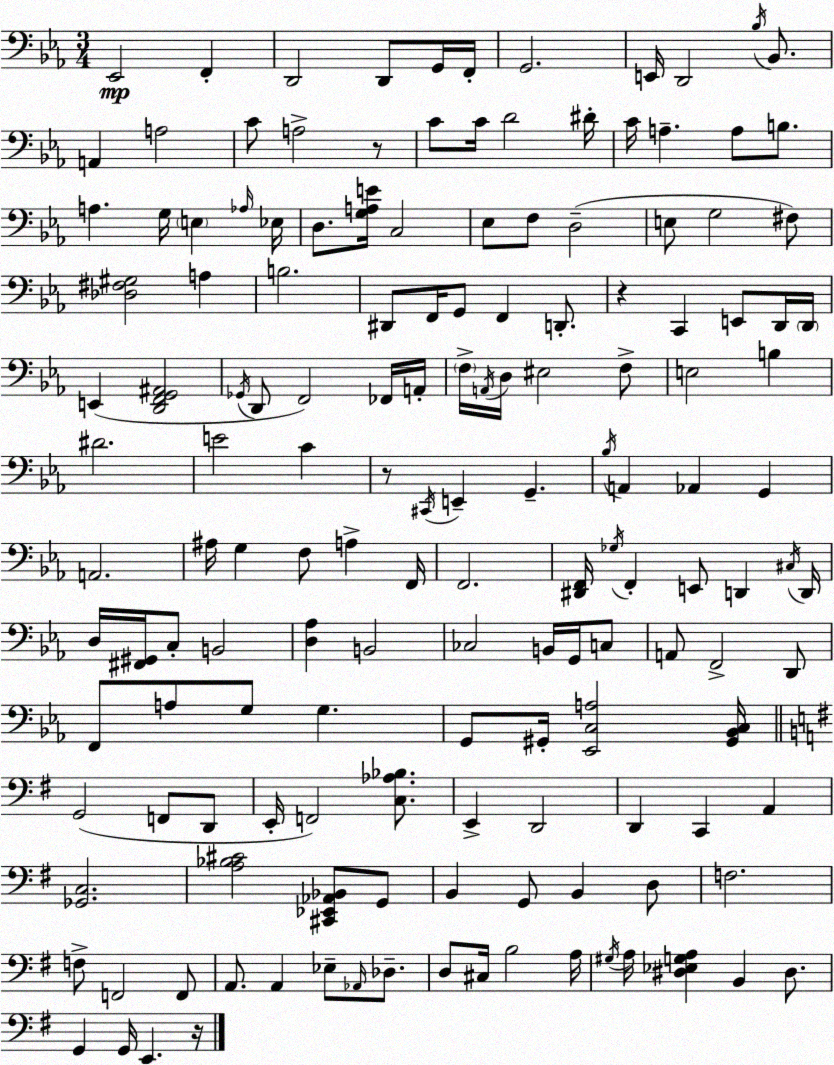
X:1
T:
M:3/4
L:1/8
K:Eb clef=bass
!mp!E,,4 .F,,2 | D,,4 D,, G,,/2 .F,,/2 | G,,6 | =E,,/2 D,,4 {/B,/2} B,,3/2 |
=A,,2 =A,4 | C !accent!=A,4 z | C C/2 D4 .^D/2 | C/2 !tenuto!=A,3 =A, =B,3/2 |
=A,3 G,/2 =E,2 {_A,/2} _E,/2 | D,3/2 [G,=A,=E]/2 C,4 | E, F, (!tenuto!D,4 | =E, G,4 ^F,) |
[_D,^F,^G,]4 =A,2 | =B,6 | ^D,, F,,/2 G,, F,,2 .=D,,3/2 | z2 C,,2 =E,, D,,/2 D,,/2 |
(=E,,2 [D,,F,,G,,^A,,]4 | {/_G,,/2} D,, F,,4) _F,,/2 .=A,,/2 | !accent!F,/2 {/=A,,/2} D,/2 ^E,4 !accent!F, | =E,4 =B,2 |
^D6 | =E4 C2 | z {/^C,,/2} !tenuto!=E,,2 !tenuto!G,,3 | {/B,/2} =A,,2 _A,,2 G,,2 |
=A,,6 | ^A,/2 G,2 F, !accent!=A,2 F,,/2 | F,,6 | [^D,,F,,]/2 {/_G,/2} .F,,2 =E,, =D,,2 {/^C,/2} =D,,/2 |
D,/2 [^F,,^G,,]/2 .C, =B,,4 | [D,A,]2 =B,,4 | _C,4 =B,,/2 G,,/2 =C, | =A,, !accent!F,,4 D,, |
F,, =A, G, G,3 | G,, .^G,,/2 [E,,C,=A,]4 [^G,,B,,C,]/2 ||
K:Em clef=bass
(G,,4 =F,, D,, | .E,,/2 =F,,4) [C,_A,_B,]3/2 | !accent!E,,2 D,,4 | D,,2 C,,2 A,,2 |
[_G,,C,]6 | [A,_B,^C]4 [^C,,_E,,_A,,_B,,] G,, | B,,2 G,, B,,2 D, | =F,6 |
!accent!=F, =F,,4 =F,, | A,,3/2 A,,2 !tenuto!_E, {_A,,/2} !tenuto!_D,3/2 | D, ^C,/2 B,4 A,/2 | {/^G,/2} A,/2 [^D,_E,=G,A,]2 B,,2 ^D,3/2 |
G,,2 G,,/2 E,,3 z/2 |]